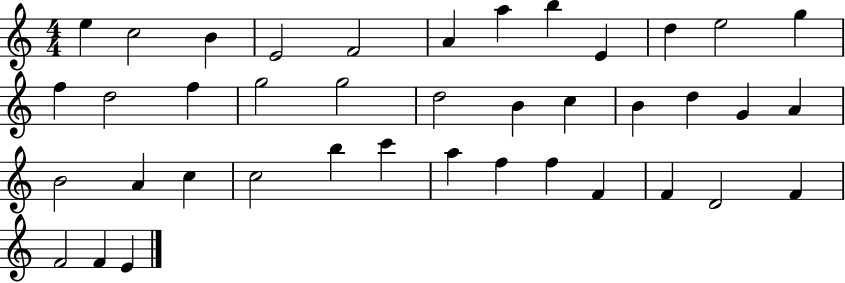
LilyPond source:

{
  \clef treble
  \numericTimeSignature
  \time 4/4
  \key c \major
  e''4 c''2 b'4 | e'2 f'2 | a'4 a''4 b''4 e'4 | d''4 e''2 g''4 | \break f''4 d''2 f''4 | g''2 g''2 | d''2 b'4 c''4 | b'4 d''4 g'4 a'4 | \break b'2 a'4 c''4 | c''2 b''4 c'''4 | a''4 f''4 f''4 f'4 | f'4 d'2 f'4 | \break f'2 f'4 e'4 | \bar "|."
}